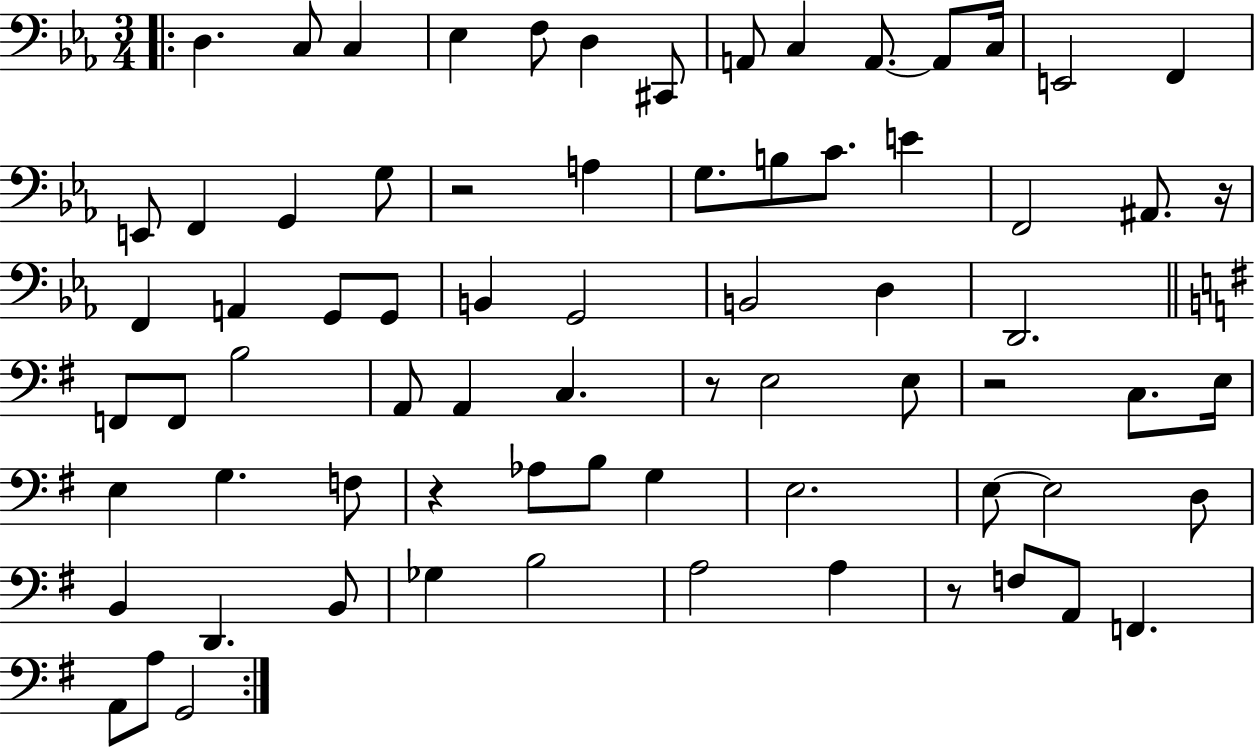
{
  \clef bass
  \numericTimeSignature
  \time 3/4
  \key ees \major
  \repeat volta 2 { \bar ".|:" d4. c8 c4 | ees4 f8 d4 cis,8 | a,8 c4 a,8.~ a,8 c16 | e,2 f,4 | \break e,8 f,4 g,4 g8 | r2 a4 | g8. b8 c'8. e'4 | f,2 ais,8. r16 | \break f,4 a,4 g,8 g,8 | b,4 g,2 | b,2 d4 | d,2. | \break \bar "||" \break \key g \major f,8 f,8 b2 | a,8 a,4 c4. | r8 e2 e8 | r2 c8. e16 | \break e4 g4. f8 | r4 aes8 b8 g4 | e2. | e8~ e2 d8 | \break b,4 d,4. b,8 | ges4 b2 | a2 a4 | r8 f8 a,8 f,4. | \break a,8 a8 g,2 | }
}